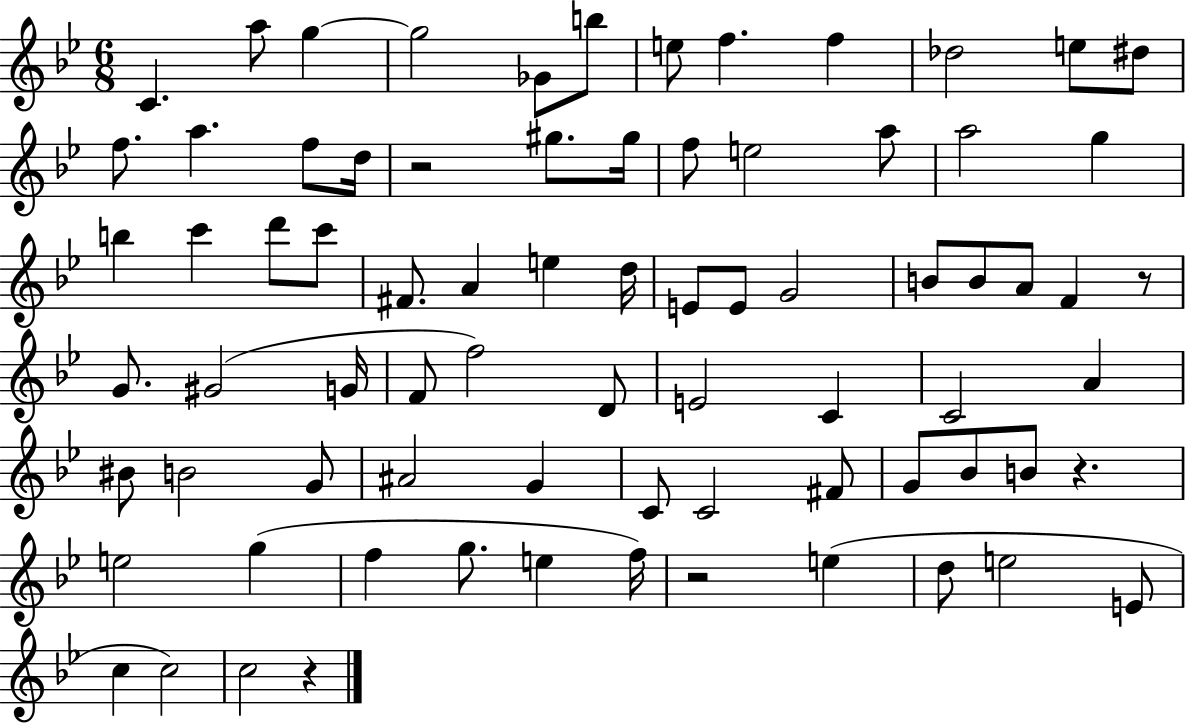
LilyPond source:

{
  \clef treble
  \numericTimeSignature
  \time 6/8
  \key bes \major
  c'4. a''8 g''4~ | g''2 ges'8 b''8 | e''8 f''4. f''4 | des''2 e''8 dis''8 | \break f''8. a''4. f''8 d''16 | r2 gis''8. gis''16 | f''8 e''2 a''8 | a''2 g''4 | \break b''4 c'''4 d'''8 c'''8 | fis'8. a'4 e''4 d''16 | e'8 e'8 g'2 | b'8 b'8 a'8 f'4 r8 | \break g'8. gis'2( g'16 | f'8 f''2) d'8 | e'2 c'4 | c'2 a'4 | \break bis'8 b'2 g'8 | ais'2 g'4 | c'8 c'2 fis'8 | g'8 bes'8 b'8 r4. | \break e''2 g''4( | f''4 g''8. e''4 f''16) | r2 e''4( | d''8 e''2 e'8 | \break c''4 c''2) | c''2 r4 | \bar "|."
}